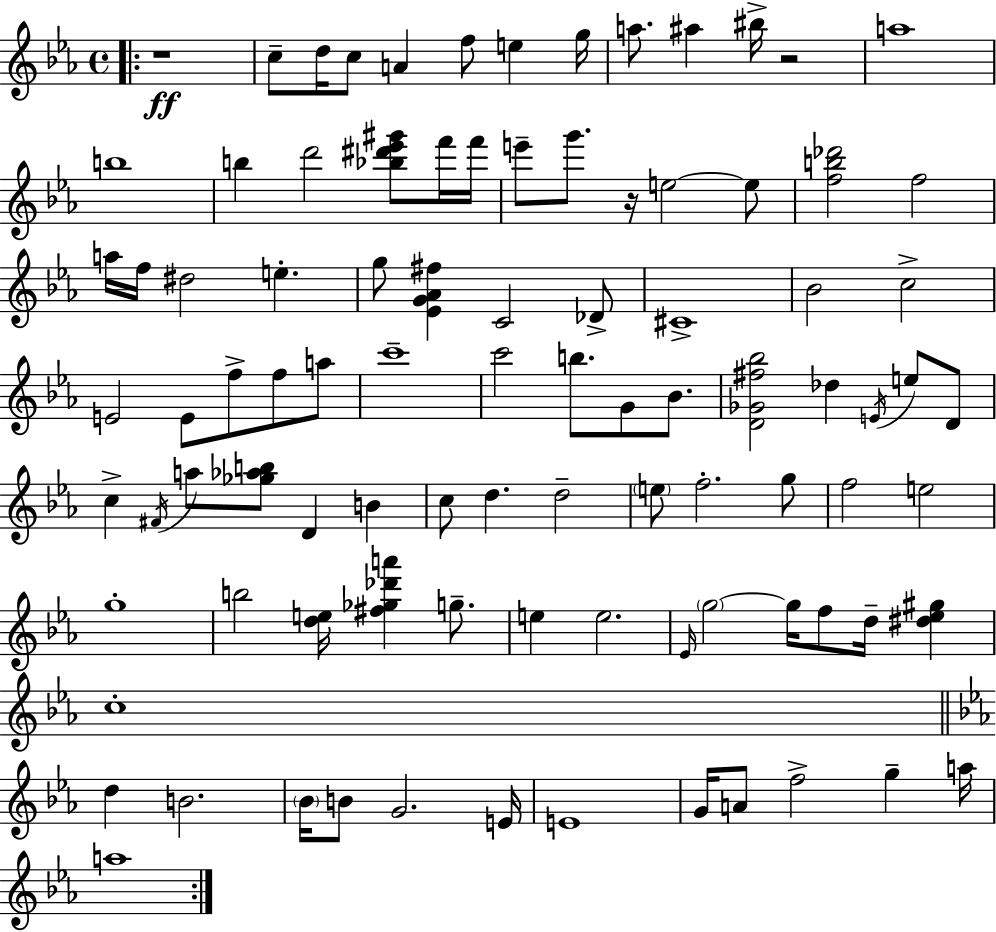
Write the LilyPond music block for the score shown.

{
  \clef treble
  \time 4/4
  \defaultTimeSignature
  \key ees \major
  \repeat volta 2 { \bar ".|:" r1\ff | c''8-- d''16 c''8 a'4 f''8 e''4 g''16 | a''8. ais''4 bis''16-> r2 | a''1 | \break b''1 | b''4 d'''2 <bes'' dis''' ees''' gis'''>8 f'''16 f'''16 | e'''8-- g'''8. r16 e''2~ e''8 | <f'' b'' des'''>2 f''2 | \break a''16 f''16 dis''2 e''4.-. | g''8 <ees' g' aes' fis''>4 c'2 des'8-> | cis'1-> | bes'2 c''2-> | \break e'2 e'8 f''8-> f''8 a''8 | c'''1-- | c'''2 b''8. g'8 bes'8. | <d' ges' fis'' bes''>2 des''4 \acciaccatura { e'16 } e''8 d'8 | \break c''4-> \acciaccatura { fis'16 } a''8 <ges'' aes'' b''>8 d'4 b'4 | c''8 d''4. d''2-- | \parenthesize e''8 f''2.-. g''8 | f''2 e''2 | \break g''1-. | b''2 <d'' e''>16 <fis'' ges'' des''' a'''>4 g''8.-- | e''4 e''2. | \grace { ees'16 } \parenthesize g''2~ g''16 f''8 d''16-- <dis'' ees'' gis''>4 | \break c''1-. | \bar "||" \break \key ees \major d''4 b'2. | \parenthesize bes'16 b'8 g'2. e'16 | e'1 | g'16 a'8 f''2-> g''4-- a''16 | \break a''1 | }
}